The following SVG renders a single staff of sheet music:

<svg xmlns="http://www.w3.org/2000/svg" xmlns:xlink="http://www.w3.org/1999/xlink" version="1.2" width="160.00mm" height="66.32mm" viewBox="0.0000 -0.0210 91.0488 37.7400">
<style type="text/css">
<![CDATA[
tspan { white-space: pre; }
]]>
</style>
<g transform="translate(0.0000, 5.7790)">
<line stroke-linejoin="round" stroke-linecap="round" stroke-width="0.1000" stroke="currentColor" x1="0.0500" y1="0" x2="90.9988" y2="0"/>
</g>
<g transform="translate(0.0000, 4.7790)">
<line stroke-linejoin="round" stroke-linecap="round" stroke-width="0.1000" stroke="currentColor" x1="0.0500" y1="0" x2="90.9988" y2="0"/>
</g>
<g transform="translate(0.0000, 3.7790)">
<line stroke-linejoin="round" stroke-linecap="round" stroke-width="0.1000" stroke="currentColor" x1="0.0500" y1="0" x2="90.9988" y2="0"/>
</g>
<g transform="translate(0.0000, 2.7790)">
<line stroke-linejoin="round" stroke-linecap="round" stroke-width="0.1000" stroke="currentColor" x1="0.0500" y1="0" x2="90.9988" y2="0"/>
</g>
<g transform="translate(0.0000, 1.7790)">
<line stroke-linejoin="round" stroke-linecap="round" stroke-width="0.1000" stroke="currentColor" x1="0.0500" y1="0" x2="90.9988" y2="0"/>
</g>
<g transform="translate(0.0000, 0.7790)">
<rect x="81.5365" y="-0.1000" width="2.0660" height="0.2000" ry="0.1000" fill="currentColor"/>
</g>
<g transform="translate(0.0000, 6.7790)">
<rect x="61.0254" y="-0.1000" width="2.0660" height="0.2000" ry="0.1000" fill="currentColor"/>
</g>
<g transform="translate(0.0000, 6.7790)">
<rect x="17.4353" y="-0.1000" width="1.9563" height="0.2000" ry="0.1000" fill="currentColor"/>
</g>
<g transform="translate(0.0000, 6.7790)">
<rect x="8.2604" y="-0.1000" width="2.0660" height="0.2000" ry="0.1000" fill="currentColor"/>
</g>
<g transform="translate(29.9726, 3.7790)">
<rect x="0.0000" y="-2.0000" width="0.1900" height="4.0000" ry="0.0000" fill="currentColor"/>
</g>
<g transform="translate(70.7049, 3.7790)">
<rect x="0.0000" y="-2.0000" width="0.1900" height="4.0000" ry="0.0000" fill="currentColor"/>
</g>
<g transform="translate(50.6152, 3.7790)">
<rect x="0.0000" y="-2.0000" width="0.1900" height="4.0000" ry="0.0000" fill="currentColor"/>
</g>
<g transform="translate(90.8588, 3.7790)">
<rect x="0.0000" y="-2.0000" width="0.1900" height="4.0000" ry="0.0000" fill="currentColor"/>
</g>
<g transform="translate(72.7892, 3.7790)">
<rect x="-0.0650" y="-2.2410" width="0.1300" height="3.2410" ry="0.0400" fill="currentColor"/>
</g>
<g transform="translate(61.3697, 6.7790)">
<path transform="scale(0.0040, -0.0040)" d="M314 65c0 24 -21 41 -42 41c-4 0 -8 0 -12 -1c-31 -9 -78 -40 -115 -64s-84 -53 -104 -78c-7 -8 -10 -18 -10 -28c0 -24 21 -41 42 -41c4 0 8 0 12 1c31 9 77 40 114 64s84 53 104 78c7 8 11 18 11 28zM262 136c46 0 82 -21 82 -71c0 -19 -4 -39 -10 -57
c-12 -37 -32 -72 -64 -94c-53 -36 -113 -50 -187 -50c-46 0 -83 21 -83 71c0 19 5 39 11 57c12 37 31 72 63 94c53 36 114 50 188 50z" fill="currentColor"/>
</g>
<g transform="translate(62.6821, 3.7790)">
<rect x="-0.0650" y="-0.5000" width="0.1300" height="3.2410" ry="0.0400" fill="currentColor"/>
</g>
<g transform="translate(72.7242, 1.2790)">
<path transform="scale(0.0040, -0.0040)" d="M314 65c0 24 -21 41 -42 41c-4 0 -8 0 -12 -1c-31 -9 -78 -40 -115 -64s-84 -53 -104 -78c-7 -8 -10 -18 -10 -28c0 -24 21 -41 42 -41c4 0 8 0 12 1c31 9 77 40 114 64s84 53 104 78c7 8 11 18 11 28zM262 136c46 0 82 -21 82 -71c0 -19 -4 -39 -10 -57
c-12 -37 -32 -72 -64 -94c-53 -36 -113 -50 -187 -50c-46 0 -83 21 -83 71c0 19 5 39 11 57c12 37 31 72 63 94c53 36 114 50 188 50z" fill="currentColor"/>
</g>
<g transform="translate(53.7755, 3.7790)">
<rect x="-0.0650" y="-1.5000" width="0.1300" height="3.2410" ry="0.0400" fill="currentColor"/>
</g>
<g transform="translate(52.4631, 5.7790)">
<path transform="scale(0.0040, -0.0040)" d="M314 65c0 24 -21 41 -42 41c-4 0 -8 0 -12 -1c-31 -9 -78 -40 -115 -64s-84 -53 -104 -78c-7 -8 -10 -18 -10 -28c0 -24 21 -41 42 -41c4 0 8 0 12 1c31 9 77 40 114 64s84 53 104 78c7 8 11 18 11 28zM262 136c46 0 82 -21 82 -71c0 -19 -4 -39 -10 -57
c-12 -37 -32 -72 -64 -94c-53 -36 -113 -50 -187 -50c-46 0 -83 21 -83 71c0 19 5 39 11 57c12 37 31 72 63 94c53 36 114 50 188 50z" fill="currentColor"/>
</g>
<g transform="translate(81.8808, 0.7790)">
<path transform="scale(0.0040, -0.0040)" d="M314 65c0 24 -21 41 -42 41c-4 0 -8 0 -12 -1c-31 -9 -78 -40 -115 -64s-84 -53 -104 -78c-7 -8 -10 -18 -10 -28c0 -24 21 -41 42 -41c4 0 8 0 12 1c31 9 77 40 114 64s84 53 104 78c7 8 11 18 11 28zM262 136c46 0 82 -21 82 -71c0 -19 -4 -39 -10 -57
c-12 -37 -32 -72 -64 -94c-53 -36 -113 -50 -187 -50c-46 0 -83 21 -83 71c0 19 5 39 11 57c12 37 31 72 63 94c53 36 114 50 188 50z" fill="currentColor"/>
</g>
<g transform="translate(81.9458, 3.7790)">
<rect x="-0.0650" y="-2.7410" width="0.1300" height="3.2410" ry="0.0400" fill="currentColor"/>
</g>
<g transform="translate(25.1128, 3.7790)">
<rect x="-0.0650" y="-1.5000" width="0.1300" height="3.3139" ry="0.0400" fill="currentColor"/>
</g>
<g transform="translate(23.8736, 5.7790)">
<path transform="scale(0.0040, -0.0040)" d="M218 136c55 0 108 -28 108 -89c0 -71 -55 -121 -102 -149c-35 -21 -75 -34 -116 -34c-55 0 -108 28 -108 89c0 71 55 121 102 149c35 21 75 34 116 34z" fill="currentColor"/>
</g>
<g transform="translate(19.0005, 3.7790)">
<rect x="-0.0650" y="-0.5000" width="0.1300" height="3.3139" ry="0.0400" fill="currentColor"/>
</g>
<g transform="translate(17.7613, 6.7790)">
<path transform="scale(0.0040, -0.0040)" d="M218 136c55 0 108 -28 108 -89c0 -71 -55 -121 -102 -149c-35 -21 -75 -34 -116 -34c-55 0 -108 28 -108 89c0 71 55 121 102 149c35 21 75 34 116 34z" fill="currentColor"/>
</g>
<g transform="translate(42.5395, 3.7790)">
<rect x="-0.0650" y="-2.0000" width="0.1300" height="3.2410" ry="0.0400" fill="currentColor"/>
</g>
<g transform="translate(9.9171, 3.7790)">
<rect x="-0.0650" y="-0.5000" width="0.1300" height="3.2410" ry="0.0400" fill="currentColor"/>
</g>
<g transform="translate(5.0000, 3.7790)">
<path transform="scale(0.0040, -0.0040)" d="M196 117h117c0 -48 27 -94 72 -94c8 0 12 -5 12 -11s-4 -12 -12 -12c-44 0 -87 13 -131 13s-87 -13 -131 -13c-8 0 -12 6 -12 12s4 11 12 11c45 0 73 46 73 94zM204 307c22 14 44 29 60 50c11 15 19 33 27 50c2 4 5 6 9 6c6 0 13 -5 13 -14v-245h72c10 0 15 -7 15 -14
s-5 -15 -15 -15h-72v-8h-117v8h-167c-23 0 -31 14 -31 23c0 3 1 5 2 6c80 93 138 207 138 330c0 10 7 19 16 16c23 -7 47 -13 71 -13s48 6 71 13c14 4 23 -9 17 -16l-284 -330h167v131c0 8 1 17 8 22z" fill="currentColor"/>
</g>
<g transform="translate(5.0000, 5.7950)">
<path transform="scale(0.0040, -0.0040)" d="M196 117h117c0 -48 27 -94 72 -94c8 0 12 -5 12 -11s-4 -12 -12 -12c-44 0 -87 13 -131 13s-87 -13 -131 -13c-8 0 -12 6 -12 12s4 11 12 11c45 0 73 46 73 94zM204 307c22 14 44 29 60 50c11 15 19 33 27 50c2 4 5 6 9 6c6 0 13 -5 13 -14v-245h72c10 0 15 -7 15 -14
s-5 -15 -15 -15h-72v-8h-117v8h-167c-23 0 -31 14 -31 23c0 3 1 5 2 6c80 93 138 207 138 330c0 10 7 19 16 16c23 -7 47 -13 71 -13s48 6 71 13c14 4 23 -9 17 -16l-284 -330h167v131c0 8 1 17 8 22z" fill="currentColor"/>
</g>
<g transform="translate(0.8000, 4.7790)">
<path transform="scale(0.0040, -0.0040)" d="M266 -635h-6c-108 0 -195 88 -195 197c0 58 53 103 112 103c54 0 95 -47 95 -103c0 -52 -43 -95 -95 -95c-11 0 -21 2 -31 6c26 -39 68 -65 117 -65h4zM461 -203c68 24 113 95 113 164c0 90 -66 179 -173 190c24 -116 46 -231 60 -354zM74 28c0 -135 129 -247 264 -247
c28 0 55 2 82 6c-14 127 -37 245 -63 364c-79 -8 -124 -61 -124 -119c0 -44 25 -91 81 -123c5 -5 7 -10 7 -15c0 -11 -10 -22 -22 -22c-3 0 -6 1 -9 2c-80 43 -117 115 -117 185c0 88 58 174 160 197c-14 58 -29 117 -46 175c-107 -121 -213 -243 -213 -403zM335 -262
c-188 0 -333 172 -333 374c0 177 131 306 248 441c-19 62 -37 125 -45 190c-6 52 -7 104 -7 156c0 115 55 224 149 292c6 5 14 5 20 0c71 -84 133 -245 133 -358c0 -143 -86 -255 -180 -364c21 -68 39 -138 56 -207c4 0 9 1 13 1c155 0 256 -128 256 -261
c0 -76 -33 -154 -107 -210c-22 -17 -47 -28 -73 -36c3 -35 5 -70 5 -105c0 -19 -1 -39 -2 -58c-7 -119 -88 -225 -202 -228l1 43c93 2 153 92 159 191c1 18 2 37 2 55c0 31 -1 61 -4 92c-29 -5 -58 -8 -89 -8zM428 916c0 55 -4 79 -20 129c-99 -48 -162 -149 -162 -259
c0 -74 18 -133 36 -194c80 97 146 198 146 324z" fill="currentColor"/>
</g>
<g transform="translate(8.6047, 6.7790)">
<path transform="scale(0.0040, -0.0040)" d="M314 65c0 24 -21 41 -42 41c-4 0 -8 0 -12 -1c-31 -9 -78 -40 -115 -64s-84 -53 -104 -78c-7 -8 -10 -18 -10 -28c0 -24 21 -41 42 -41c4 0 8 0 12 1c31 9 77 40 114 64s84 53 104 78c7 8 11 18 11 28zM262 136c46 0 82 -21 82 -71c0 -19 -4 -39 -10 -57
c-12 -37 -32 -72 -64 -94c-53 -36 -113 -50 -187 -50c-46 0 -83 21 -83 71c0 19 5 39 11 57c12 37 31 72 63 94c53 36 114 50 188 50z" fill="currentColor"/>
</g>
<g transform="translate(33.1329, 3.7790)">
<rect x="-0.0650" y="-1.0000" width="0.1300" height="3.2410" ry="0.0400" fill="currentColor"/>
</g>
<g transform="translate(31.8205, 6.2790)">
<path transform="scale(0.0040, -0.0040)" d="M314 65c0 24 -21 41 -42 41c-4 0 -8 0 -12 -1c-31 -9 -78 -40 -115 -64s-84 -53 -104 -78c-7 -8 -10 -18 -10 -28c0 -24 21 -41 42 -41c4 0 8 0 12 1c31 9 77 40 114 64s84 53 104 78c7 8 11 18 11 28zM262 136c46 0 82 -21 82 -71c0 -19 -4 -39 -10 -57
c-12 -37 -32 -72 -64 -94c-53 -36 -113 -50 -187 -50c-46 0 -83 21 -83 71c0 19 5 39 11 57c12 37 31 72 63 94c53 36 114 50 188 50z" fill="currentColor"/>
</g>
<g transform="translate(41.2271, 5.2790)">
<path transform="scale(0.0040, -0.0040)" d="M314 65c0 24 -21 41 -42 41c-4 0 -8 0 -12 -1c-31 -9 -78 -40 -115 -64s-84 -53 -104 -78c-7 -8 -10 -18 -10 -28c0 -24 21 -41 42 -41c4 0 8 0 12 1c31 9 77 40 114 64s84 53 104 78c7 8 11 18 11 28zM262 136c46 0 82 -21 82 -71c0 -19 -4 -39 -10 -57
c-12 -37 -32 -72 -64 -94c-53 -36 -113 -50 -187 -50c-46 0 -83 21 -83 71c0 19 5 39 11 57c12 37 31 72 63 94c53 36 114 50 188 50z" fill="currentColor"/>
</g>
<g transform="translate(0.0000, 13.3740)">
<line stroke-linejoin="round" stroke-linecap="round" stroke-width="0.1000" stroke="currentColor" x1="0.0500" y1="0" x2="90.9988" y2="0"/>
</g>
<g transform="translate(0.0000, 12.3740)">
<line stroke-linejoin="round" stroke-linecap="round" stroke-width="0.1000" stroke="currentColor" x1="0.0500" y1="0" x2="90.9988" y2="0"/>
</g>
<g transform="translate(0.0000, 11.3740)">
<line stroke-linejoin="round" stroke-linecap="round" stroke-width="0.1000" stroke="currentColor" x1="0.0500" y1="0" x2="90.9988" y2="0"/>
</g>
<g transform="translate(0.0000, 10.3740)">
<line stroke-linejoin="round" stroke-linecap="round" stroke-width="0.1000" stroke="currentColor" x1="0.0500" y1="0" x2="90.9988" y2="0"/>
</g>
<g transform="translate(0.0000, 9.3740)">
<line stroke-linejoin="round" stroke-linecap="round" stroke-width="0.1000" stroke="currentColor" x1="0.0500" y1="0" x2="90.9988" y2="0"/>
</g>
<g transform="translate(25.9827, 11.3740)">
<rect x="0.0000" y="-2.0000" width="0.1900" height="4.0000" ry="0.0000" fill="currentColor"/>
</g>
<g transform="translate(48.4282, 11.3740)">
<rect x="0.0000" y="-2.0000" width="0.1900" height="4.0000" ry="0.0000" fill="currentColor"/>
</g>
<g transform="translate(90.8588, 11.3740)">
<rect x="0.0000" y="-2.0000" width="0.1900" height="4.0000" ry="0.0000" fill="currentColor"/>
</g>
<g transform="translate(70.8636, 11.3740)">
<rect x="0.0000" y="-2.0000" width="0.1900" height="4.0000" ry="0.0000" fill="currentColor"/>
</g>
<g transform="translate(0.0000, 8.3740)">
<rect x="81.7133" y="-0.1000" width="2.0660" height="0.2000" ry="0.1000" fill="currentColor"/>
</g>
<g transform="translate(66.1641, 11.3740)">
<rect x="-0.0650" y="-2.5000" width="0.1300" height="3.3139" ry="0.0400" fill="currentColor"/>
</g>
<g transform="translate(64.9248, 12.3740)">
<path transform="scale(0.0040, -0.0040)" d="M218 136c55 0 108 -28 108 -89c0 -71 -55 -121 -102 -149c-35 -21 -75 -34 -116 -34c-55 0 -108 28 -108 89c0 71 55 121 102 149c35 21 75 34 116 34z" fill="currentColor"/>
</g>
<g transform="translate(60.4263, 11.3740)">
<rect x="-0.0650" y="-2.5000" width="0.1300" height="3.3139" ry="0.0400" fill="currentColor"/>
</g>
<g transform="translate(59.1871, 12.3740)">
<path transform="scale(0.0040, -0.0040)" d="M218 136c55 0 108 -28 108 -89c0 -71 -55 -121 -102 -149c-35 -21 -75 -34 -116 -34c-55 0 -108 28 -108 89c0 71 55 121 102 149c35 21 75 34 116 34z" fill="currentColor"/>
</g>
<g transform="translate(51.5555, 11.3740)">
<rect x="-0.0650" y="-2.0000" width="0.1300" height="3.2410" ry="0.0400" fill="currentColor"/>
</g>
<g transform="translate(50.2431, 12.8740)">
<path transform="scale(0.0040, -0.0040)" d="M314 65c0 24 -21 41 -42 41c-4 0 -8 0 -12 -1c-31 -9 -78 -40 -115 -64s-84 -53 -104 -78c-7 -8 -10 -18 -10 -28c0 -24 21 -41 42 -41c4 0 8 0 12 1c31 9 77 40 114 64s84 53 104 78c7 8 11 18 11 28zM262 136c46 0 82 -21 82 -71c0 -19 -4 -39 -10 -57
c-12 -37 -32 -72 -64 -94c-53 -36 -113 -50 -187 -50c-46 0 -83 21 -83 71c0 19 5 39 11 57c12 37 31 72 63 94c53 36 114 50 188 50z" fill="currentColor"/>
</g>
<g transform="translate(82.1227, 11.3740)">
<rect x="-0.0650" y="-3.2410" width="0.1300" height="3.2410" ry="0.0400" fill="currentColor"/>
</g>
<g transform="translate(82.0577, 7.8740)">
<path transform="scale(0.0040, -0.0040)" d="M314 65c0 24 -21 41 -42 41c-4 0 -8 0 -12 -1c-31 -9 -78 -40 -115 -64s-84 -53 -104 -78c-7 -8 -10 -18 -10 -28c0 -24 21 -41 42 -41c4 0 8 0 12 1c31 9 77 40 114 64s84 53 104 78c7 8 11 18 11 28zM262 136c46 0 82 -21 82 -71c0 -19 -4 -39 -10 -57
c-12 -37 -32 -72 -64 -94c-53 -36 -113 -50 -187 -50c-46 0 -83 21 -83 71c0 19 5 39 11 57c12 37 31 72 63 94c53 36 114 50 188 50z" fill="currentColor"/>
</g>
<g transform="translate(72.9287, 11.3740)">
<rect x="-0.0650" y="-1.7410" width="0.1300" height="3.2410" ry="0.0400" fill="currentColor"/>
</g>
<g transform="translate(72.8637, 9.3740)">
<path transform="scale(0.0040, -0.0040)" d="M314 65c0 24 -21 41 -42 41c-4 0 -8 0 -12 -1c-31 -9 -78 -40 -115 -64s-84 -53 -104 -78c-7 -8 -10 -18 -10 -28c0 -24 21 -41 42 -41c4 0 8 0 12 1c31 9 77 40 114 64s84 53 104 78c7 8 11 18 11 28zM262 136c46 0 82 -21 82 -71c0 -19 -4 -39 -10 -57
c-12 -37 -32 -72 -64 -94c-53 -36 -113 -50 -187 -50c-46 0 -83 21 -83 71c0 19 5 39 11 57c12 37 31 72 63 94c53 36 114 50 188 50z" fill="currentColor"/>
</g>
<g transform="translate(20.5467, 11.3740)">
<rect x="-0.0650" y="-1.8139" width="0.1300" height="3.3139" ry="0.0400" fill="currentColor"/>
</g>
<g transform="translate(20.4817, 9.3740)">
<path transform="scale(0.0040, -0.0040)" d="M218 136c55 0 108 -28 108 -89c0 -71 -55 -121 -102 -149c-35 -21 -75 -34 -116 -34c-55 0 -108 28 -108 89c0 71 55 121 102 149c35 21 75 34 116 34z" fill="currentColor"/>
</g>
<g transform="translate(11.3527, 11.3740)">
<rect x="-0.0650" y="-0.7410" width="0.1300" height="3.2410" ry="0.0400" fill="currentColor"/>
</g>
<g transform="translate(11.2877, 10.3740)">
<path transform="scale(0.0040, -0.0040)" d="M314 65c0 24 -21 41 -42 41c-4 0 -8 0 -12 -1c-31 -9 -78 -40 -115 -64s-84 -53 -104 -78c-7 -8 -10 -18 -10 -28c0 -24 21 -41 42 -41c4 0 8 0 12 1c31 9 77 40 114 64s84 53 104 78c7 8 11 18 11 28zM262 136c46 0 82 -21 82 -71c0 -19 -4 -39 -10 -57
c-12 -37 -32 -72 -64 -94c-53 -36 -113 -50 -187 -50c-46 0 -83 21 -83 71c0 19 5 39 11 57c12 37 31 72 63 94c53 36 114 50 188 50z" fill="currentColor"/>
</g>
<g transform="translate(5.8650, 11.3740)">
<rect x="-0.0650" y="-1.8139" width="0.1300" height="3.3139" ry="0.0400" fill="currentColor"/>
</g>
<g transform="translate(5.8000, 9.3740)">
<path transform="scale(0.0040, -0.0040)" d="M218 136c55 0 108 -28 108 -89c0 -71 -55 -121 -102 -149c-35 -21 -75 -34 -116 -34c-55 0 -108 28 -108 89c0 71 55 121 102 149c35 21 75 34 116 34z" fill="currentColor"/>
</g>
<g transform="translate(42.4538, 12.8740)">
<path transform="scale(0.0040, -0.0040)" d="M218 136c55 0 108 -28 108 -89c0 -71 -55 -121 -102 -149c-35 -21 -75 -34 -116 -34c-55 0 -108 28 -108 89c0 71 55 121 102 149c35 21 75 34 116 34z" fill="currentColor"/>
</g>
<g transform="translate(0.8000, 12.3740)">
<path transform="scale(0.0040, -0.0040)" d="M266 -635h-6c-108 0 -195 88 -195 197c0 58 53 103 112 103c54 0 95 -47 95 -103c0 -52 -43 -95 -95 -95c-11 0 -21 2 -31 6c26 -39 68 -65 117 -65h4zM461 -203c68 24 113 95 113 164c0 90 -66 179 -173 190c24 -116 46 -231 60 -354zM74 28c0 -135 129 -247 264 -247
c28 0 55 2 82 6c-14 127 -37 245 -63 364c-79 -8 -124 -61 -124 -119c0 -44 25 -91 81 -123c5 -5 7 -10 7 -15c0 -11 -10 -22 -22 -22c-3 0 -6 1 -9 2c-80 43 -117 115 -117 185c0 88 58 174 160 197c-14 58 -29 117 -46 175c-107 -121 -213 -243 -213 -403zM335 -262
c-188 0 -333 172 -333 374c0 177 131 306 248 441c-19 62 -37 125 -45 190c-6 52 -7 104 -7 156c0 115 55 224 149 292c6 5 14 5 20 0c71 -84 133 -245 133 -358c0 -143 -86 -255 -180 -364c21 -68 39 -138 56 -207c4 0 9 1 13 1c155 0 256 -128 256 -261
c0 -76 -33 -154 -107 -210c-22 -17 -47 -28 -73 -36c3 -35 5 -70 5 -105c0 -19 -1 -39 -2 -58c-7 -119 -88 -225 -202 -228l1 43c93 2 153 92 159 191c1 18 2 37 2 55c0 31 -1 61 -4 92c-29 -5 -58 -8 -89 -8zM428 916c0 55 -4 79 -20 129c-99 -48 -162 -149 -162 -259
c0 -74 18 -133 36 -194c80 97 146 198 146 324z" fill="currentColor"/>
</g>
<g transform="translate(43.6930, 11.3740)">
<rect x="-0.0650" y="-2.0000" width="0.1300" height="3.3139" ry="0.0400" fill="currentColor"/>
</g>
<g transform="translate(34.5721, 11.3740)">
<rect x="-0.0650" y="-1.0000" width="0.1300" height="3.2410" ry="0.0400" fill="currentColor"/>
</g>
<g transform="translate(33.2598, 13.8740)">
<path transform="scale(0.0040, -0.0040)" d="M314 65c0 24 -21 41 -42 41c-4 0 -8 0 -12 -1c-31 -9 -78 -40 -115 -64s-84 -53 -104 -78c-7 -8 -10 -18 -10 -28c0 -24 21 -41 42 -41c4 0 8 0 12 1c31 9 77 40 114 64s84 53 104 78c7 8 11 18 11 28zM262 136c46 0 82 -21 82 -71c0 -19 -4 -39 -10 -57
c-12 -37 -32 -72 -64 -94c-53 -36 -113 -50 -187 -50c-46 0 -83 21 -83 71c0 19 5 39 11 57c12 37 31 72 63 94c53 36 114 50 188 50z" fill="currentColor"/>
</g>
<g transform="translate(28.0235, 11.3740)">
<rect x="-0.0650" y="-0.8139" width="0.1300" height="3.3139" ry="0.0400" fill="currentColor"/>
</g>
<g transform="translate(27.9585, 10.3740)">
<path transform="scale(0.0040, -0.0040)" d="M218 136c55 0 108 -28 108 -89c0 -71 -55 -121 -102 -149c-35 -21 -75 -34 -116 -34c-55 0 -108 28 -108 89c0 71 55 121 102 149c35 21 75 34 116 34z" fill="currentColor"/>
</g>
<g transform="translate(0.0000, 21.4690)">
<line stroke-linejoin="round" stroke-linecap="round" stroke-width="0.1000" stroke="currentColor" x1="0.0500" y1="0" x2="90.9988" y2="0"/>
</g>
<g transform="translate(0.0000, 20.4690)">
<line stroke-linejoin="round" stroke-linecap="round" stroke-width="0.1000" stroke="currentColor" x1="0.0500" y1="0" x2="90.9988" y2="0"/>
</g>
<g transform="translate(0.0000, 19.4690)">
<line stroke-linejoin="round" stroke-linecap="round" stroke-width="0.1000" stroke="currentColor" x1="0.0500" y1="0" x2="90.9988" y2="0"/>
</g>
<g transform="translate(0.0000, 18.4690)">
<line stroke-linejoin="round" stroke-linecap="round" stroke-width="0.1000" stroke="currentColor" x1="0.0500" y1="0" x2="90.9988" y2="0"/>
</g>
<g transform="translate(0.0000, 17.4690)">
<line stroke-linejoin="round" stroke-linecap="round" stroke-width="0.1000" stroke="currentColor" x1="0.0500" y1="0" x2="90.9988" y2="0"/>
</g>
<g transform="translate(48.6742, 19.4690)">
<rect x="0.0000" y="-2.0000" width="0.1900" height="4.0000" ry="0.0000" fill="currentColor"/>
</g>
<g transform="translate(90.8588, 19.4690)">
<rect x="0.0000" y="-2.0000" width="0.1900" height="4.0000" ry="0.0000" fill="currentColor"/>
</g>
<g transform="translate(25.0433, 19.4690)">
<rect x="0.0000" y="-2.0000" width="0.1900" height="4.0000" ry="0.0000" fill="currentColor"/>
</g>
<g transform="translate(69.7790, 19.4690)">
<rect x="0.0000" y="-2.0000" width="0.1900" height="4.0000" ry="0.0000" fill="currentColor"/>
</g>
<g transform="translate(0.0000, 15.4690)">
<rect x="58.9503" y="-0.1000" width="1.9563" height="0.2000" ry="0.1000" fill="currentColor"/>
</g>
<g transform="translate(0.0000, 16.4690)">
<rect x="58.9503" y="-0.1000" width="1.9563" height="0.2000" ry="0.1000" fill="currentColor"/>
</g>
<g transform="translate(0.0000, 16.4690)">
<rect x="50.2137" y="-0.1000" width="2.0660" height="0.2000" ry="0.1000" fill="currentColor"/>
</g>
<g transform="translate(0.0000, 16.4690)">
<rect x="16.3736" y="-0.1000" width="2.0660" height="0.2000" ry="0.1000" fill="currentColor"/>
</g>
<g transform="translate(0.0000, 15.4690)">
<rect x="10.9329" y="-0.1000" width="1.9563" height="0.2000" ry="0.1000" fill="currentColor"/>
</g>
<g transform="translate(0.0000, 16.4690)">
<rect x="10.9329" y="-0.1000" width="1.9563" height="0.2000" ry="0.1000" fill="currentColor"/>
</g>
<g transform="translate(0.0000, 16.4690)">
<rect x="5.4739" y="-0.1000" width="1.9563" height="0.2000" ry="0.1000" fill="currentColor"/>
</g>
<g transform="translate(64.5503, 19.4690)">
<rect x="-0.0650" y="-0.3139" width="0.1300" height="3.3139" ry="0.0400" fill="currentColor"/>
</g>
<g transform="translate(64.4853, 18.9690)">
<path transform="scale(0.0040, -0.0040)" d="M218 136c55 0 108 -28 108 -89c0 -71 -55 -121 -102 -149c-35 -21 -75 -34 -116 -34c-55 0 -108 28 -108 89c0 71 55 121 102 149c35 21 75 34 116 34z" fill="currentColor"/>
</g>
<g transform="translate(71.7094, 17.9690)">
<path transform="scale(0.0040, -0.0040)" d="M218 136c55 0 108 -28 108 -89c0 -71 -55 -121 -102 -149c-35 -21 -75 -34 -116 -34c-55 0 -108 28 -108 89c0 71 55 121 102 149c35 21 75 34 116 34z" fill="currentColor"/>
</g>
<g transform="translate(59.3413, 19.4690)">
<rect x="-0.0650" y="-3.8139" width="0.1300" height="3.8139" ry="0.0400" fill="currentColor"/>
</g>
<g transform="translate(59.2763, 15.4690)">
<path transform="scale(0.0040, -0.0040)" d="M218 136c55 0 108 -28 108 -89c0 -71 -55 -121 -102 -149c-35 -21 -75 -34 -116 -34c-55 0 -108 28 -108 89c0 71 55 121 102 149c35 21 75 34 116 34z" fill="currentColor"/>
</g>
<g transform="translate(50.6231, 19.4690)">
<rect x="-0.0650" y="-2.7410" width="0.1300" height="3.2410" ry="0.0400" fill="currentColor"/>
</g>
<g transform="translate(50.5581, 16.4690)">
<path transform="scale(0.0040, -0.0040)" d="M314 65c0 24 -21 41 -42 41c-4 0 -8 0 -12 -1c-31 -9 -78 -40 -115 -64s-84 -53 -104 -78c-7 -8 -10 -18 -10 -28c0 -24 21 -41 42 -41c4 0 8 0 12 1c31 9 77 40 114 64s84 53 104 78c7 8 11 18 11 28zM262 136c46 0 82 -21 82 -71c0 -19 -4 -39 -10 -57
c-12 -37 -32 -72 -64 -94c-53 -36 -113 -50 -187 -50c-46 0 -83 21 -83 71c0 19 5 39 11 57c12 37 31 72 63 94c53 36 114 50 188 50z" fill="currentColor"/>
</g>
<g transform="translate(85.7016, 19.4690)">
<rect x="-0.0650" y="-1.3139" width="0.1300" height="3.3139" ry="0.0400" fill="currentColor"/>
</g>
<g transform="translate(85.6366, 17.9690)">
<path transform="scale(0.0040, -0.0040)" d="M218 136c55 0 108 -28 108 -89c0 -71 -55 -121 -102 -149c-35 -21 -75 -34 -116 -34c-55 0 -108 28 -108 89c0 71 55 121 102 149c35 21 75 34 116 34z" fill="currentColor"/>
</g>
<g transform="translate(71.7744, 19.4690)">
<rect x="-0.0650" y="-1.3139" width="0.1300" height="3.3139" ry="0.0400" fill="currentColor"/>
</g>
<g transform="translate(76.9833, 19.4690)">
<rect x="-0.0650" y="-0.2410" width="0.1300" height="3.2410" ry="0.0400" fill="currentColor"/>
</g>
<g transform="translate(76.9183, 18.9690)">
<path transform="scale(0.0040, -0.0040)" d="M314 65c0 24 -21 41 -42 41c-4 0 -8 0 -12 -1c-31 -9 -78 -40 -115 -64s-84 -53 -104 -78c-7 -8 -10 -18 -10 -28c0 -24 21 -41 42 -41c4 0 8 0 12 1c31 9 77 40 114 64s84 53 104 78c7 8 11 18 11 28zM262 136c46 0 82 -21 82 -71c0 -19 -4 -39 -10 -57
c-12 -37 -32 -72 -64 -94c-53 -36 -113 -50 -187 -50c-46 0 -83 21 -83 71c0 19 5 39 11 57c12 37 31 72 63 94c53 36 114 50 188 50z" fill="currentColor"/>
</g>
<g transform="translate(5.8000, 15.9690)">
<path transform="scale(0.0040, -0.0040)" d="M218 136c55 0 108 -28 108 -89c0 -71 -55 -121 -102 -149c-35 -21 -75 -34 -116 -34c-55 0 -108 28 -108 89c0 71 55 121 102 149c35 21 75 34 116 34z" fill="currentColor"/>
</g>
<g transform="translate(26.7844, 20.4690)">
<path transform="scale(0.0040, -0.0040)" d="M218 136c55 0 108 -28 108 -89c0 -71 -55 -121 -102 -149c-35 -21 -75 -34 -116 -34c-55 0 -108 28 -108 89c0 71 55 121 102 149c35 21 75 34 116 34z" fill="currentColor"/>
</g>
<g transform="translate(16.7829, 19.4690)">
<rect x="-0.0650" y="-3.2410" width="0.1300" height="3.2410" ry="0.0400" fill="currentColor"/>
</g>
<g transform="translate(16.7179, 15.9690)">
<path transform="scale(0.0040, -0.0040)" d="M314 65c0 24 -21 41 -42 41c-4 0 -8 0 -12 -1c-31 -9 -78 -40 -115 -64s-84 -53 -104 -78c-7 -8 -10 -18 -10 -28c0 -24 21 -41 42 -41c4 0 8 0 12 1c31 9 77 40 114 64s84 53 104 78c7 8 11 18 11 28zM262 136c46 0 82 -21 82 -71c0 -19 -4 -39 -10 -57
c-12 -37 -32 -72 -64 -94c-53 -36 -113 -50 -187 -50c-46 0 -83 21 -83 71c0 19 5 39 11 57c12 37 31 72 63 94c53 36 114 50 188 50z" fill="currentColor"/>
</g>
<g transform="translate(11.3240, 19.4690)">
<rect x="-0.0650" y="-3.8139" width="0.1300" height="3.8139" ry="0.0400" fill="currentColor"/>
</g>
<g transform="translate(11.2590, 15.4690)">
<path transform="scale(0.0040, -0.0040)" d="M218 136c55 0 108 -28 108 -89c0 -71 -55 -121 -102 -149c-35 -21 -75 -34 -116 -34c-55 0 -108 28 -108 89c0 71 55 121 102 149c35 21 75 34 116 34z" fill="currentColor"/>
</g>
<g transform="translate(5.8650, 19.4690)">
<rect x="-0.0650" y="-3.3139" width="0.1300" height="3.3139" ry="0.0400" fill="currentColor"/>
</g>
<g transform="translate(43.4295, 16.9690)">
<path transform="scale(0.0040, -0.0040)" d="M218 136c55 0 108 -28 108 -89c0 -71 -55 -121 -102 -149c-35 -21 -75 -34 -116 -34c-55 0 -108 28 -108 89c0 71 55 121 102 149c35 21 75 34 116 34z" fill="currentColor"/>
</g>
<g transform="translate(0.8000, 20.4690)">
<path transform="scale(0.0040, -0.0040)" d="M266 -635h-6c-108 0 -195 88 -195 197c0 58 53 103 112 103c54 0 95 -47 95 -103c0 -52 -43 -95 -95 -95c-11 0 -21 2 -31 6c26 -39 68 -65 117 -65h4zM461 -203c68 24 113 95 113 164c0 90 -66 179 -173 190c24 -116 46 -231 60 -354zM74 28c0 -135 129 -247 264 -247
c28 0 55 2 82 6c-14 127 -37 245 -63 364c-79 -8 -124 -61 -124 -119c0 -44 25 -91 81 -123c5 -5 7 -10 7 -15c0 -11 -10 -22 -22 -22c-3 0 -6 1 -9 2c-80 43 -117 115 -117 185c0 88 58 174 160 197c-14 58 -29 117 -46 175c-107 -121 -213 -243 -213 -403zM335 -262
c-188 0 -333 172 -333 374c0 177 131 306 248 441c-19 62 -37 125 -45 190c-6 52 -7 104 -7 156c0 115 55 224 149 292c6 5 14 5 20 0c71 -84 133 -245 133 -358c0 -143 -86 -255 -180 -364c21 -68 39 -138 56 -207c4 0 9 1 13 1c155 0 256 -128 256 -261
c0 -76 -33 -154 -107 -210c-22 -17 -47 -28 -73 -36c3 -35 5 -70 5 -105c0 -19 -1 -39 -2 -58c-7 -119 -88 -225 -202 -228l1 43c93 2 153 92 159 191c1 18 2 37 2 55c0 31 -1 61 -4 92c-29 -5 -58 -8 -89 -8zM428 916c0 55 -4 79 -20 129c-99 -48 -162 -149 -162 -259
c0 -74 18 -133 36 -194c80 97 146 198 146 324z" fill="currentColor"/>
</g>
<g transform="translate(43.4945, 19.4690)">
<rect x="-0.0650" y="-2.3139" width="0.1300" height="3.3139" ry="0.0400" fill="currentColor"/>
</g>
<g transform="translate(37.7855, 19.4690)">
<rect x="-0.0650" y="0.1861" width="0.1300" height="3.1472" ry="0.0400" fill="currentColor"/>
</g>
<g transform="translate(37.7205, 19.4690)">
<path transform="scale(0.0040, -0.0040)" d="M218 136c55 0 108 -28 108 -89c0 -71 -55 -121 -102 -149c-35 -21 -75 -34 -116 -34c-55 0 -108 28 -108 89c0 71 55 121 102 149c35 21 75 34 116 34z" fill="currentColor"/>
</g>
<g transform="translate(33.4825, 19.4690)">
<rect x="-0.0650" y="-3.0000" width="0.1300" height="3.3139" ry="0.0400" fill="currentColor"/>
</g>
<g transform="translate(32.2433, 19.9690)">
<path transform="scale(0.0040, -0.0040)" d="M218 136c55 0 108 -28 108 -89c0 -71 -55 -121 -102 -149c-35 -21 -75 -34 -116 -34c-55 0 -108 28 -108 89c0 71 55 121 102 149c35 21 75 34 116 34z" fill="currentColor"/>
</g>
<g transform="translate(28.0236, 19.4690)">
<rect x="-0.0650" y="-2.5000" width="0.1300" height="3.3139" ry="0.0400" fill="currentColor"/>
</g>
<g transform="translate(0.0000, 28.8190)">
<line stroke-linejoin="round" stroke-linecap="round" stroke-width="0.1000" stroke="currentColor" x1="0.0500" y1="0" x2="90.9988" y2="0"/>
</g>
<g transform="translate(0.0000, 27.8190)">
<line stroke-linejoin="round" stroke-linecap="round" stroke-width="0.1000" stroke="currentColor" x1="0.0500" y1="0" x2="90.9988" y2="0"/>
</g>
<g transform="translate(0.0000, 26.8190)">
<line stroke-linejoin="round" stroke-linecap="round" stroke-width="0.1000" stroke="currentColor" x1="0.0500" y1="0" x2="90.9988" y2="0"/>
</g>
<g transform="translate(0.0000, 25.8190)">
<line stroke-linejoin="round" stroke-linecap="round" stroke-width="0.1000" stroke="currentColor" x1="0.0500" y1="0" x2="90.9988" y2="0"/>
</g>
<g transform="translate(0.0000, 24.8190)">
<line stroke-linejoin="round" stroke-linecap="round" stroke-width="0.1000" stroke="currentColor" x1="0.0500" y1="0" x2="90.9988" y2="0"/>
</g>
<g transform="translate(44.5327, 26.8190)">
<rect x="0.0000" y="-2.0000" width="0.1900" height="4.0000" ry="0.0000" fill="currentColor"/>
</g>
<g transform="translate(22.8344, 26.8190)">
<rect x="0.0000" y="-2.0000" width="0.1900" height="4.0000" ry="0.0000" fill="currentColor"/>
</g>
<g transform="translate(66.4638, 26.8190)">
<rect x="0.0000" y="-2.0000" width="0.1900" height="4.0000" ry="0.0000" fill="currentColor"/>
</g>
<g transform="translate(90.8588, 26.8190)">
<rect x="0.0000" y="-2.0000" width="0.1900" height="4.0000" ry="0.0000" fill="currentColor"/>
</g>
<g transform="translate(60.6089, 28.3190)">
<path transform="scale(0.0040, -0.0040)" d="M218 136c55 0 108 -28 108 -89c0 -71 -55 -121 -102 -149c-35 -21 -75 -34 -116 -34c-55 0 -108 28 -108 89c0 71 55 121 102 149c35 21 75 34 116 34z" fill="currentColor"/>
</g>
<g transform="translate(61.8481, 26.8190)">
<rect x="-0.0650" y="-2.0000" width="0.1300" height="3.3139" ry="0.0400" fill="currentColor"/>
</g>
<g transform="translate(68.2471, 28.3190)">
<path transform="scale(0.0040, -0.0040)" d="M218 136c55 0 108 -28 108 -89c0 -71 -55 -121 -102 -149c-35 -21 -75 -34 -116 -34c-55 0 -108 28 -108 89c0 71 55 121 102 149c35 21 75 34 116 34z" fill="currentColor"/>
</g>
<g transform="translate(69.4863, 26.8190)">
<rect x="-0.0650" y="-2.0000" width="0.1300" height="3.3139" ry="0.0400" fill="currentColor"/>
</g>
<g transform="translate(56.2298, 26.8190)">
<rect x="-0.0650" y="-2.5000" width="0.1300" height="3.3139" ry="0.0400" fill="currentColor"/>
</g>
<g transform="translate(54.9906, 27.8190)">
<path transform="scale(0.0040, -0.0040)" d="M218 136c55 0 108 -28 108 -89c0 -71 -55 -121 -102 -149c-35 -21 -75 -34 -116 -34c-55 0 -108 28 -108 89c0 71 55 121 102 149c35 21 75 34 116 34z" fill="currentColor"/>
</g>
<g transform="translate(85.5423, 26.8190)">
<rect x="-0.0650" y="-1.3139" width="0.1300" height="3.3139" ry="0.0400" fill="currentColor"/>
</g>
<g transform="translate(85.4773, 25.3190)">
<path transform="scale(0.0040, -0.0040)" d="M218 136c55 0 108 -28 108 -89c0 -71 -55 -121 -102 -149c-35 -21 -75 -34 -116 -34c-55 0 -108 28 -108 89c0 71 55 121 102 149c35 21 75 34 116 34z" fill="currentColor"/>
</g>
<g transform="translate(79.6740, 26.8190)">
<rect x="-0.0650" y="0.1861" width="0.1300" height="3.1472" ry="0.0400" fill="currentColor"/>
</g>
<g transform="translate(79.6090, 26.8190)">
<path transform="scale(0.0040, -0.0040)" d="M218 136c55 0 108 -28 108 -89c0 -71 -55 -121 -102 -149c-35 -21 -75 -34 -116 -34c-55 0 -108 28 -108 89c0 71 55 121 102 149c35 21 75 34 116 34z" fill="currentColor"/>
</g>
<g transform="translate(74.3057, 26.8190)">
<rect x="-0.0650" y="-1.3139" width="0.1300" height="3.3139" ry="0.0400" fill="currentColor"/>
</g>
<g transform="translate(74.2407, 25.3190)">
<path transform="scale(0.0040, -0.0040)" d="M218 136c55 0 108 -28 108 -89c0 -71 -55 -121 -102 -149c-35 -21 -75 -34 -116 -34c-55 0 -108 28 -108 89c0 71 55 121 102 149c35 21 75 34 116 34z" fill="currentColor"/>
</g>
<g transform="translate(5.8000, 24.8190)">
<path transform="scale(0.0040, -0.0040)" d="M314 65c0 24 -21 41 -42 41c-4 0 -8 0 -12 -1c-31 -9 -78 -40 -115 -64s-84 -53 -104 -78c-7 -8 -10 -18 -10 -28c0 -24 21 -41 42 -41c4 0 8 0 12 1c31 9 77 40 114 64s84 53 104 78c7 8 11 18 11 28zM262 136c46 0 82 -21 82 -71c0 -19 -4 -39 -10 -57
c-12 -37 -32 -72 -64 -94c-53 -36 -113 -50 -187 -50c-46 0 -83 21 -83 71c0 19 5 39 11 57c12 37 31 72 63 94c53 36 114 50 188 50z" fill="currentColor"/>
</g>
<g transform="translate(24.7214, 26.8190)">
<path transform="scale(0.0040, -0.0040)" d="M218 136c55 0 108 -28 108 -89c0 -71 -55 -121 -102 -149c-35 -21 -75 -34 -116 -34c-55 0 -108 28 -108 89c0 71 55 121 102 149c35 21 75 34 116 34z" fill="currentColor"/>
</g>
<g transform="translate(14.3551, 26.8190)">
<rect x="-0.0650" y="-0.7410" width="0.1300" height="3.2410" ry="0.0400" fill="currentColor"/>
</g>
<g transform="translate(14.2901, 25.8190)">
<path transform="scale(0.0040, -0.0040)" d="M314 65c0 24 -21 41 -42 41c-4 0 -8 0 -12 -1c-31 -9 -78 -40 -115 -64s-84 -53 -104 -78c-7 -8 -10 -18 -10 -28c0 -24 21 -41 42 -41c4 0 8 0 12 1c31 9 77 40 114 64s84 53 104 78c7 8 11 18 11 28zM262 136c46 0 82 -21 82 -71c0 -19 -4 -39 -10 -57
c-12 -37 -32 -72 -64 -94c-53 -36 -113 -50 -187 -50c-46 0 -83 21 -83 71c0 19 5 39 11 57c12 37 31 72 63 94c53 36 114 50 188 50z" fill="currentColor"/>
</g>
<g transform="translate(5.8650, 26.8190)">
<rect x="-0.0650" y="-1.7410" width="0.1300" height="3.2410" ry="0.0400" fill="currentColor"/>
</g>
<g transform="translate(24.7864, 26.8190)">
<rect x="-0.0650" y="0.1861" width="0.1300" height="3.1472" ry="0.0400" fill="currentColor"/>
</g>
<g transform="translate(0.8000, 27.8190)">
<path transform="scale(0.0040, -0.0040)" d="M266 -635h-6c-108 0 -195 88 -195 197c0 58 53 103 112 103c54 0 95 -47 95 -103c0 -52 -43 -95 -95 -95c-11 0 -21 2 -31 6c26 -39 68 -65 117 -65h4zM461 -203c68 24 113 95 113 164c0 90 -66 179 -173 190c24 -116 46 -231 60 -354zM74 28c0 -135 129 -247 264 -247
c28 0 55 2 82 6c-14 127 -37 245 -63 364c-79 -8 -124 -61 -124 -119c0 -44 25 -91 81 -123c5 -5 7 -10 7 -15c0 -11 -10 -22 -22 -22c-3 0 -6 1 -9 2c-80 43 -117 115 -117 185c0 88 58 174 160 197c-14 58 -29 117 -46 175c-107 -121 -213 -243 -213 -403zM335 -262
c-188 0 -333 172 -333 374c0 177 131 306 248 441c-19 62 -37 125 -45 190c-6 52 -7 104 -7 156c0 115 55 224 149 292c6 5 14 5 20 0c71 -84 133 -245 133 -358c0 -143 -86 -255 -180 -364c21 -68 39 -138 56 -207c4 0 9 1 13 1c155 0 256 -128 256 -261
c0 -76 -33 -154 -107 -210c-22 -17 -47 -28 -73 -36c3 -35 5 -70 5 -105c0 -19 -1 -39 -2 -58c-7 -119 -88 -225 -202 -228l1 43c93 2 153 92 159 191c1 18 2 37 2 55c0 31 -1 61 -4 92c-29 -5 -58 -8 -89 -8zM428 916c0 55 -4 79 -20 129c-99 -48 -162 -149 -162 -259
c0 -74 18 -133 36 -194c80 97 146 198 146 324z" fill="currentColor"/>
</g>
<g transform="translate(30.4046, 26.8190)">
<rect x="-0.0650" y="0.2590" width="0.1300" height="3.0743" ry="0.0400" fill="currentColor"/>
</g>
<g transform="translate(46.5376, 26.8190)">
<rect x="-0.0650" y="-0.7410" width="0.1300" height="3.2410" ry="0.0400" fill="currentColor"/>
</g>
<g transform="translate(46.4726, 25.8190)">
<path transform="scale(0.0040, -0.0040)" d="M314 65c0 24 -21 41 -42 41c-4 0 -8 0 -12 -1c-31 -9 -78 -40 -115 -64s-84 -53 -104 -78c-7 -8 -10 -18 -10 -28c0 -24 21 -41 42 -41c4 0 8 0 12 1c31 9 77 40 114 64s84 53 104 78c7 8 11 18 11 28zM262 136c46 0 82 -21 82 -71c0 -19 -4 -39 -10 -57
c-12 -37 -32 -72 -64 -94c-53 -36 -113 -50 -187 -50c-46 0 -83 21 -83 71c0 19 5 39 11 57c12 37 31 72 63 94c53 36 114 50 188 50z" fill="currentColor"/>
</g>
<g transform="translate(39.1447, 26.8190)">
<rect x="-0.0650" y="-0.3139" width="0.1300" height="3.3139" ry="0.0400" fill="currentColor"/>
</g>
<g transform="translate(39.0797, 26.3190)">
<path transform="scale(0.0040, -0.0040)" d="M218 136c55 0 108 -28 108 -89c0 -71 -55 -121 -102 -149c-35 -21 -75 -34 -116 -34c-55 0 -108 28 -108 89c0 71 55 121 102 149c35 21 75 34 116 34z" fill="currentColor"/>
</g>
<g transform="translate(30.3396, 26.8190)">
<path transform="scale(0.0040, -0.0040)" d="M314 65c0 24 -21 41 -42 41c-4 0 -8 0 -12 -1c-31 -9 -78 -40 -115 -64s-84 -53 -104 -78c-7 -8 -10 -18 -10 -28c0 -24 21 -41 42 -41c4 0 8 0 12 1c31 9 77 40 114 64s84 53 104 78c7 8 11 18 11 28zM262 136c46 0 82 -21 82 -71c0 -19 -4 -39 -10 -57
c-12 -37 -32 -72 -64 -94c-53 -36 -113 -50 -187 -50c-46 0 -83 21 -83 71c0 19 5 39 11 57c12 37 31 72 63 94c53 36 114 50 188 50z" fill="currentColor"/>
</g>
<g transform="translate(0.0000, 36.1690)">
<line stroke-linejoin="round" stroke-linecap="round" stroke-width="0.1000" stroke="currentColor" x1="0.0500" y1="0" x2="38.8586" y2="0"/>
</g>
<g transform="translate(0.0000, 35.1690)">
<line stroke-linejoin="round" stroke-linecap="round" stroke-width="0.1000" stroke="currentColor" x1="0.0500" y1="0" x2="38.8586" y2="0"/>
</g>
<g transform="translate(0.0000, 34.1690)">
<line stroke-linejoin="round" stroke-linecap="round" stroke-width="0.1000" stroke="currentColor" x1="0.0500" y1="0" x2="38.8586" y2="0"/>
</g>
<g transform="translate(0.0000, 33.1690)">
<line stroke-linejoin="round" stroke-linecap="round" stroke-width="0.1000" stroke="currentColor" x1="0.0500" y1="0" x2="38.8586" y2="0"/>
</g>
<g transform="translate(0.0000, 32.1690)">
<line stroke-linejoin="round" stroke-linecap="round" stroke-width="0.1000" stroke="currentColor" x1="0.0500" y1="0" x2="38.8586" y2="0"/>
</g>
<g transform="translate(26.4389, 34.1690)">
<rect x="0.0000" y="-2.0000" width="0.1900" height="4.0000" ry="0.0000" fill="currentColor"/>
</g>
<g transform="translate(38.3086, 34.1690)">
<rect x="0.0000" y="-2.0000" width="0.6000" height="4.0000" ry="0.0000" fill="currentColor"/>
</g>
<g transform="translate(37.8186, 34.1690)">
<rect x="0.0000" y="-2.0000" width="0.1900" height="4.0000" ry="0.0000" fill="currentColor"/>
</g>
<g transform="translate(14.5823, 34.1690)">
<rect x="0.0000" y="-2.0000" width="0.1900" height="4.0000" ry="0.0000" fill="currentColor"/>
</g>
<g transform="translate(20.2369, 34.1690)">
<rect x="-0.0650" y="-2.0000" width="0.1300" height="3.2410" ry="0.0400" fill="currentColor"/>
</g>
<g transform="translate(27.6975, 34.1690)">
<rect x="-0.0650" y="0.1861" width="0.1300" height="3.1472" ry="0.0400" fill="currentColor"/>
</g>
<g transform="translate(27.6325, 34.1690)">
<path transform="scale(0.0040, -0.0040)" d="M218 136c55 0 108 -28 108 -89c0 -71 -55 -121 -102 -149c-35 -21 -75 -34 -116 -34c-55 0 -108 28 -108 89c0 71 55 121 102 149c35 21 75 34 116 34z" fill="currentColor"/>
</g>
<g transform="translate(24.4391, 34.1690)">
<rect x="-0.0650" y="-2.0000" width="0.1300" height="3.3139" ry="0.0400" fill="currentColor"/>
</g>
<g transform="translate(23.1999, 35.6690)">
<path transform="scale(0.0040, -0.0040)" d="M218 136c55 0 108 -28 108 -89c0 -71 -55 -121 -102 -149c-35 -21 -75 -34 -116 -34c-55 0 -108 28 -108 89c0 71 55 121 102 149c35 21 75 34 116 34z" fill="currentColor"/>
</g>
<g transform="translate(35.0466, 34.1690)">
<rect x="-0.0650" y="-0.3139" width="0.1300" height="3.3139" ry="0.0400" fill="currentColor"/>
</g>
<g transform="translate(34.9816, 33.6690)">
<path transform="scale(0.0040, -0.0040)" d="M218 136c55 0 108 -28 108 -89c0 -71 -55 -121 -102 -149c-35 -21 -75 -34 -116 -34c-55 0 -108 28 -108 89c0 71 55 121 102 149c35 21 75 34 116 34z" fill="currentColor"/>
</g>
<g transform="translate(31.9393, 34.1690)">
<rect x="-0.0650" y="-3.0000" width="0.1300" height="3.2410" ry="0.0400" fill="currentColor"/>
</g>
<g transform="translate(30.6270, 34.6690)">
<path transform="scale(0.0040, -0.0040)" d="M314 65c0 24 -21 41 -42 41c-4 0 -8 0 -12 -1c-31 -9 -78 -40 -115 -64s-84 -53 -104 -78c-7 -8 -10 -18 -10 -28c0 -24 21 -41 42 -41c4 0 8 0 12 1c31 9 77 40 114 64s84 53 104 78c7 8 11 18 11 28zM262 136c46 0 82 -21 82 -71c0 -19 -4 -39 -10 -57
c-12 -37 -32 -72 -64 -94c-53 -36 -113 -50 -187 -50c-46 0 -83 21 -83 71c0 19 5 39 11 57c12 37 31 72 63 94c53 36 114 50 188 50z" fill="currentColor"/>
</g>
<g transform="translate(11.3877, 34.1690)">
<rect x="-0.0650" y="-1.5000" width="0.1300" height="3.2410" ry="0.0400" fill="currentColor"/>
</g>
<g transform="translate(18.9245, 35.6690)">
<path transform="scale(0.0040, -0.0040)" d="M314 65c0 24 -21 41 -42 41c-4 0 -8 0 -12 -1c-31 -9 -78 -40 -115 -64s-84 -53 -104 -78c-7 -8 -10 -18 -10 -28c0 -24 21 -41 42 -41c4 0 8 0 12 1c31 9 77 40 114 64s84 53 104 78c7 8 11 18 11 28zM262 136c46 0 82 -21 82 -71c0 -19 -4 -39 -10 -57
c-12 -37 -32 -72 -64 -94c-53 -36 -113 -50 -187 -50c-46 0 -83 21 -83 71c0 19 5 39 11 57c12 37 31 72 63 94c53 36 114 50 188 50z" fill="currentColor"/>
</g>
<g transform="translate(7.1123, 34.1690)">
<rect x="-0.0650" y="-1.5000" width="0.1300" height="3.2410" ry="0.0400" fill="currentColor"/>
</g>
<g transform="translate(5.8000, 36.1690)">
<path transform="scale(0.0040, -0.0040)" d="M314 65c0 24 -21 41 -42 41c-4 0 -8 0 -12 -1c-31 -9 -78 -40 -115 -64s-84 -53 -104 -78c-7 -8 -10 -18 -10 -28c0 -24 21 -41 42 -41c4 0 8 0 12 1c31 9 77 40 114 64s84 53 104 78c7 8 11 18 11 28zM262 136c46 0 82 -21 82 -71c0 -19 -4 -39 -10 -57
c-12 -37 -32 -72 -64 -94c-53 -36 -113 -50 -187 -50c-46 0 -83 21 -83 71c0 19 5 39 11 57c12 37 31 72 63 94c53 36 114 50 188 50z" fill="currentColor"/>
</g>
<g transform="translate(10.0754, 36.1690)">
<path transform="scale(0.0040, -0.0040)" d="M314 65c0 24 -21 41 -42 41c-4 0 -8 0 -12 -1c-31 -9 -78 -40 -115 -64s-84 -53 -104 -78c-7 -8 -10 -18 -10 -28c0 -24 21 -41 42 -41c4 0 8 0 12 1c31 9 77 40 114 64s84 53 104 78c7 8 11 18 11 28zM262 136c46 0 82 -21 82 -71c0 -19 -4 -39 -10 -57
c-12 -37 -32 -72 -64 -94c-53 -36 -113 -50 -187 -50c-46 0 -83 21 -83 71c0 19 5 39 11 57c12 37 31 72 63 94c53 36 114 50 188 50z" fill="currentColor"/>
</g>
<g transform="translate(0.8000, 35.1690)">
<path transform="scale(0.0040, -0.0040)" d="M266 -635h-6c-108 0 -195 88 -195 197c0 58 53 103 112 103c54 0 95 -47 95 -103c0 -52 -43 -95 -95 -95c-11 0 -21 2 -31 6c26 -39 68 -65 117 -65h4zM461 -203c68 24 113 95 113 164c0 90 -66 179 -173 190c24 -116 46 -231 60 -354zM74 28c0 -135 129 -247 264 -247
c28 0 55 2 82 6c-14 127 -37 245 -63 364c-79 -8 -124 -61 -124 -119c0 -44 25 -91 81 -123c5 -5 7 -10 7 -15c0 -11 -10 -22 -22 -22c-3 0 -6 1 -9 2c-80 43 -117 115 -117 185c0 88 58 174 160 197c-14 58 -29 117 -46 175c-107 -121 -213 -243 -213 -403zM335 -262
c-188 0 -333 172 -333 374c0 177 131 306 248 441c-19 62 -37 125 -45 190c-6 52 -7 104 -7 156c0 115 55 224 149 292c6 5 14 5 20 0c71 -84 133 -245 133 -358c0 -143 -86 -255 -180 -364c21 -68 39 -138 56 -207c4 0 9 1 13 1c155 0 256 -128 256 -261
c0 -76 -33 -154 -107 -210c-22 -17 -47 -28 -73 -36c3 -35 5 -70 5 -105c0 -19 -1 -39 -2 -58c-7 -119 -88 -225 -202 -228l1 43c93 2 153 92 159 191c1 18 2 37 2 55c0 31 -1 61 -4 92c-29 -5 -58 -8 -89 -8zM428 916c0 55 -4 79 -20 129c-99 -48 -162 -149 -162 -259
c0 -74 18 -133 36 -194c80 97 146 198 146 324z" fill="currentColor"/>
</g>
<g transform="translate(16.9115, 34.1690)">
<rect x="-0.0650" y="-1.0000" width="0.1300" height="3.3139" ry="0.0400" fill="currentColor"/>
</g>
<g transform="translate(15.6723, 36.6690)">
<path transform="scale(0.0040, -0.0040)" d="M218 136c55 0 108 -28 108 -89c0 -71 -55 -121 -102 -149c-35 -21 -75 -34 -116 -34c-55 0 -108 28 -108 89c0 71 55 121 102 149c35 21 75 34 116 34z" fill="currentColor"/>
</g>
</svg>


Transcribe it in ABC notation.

X:1
T:
M:4/4
L:1/8
K:C
C4 C2 E2 | D4 F4 | E4 C4 | g4 a4 |
f2 d4 f2 | d2 D4 F2 | F4 G2 G2 | f4 b4 |
b2 c'2 b4 | G2 A2 B2 g2 | a4 c'2 c2 | e2 c4 e2 |
f4 d4 | B2 B4 c2 | d4 G2 F2 | F2 e2 B2 e2 |
E4 E4 | D2 F4 F2 | B2 A4 c2 |]